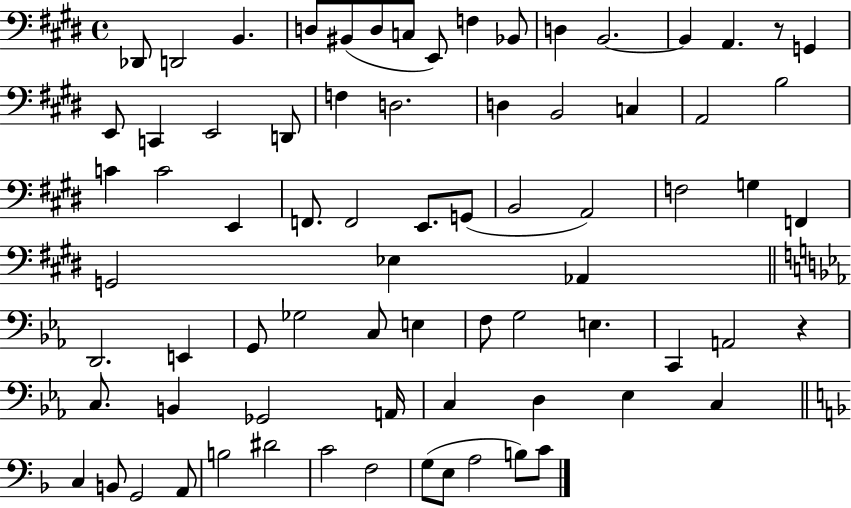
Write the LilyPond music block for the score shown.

{
  \clef bass
  \time 4/4
  \defaultTimeSignature
  \key e \major
  des,8 d,2 b,4. | d8 bis,8( d8 c8 e,8) f4 bes,8 | d4 b,2.~ | b,4 a,4. r8 g,4 | \break e,8 c,4 e,2 d,8 | f4 d2. | d4 b,2 c4 | a,2 b2 | \break c'4 c'2 e,4 | f,8. f,2 e,8. g,8( | b,2 a,2) | f2 g4 f,4 | \break g,2 ees4 aes,4 | \bar "||" \break \key ees \major d,2. e,4 | g,8 ges2 c8 e4 | f8 g2 e4. | c,4 a,2 r4 | \break c8. b,4 ges,2 a,16 | c4 d4 ees4 c4 | \bar "||" \break \key f \major c4 b,8 g,2 a,8 | b2 dis'2 | c'2 f2 | g8( e8 a2 b8) c'8 | \break \bar "|."
}